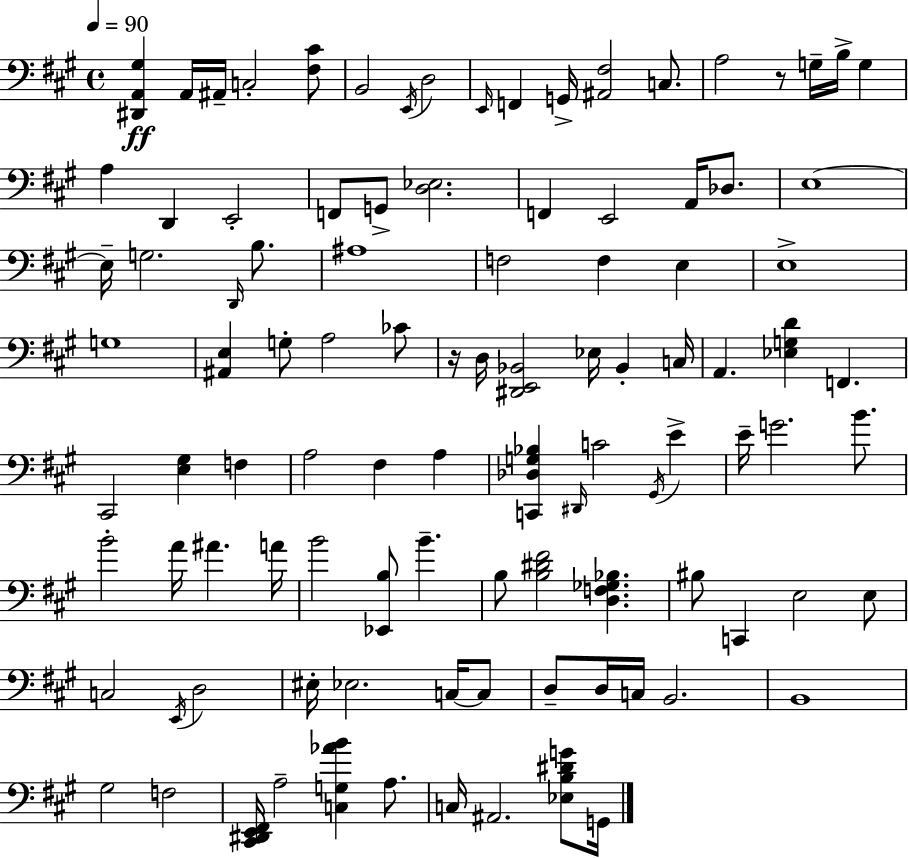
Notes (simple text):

[D#2,A2,G#3]/q A2/s A#2/s C3/h [F#3,C#4]/e B2/h {E2/s} D3/h {E2/s} F2/q G2/s [A#2,F#3]/h C3/e. A3/h R/e G3/s B3/s G3/q A3/q D2/q E2/h F2/e G2/e [D3,Eb3]/h. F2/q E2/h A2/s Db3/e. E3/w E3/s G3/h. {D2/s} B3/e. A#3/w F3/h F3/q E3/q E3/w G3/w [A#2,E3]/q G3/e A3/h Cb4/e R/s D3/s [D#2,E2,Bb2]/h Eb3/s Bb2/q C3/s A2/q. [Eb3,G3,D4]/q F2/q. C#2/h [E3,G#3]/q F3/q A3/h F#3/q A3/q [C2,Db3,G3,Bb3]/q {D#2/s} C4/h {G#2/s} E4/q E4/s G4/h. B4/e. B4/h A4/s A#4/q. A4/s B4/h [Eb2,B3]/e B4/q. B3/e [B3,D#4,F#4]/h [D3,F3,Gb3,Bb3]/q. B#3/e C2/q E3/h E3/e C3/h {E2/s} D3/h E#3/s Eb3/h. C3/s C3/e D3/e D3/s C3/s B2/h. B2/w G#3/h F3/h [C#2,D#2,E2,F#2]/s A3/h [C3,G3,Ab4,B4]/q A3/e. C3/s A#2/h. [Eb3,B3,D#4,G4]/e G2/s